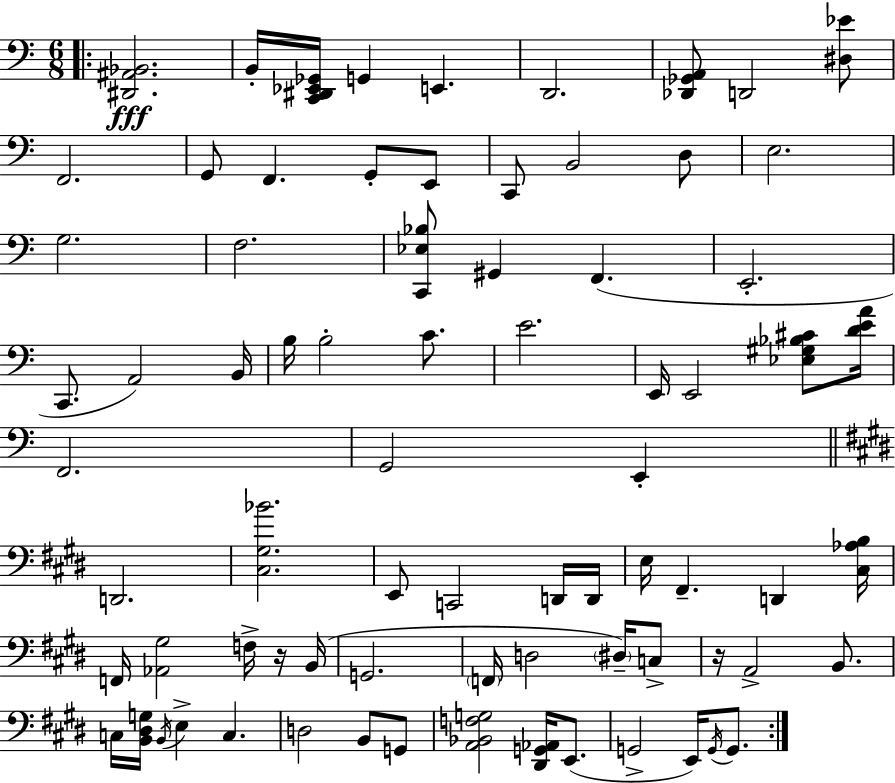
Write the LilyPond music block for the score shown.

{
  \clef bass
  \numericTimeSignature
  \time 6/8
  \key c \major
  \repeat volta 2 { \bar ".|:" <dis, ais, bes,>2.\fff | b,16-. <c, dis, ees, ges,>16 g,4 e,4. | d,2. | <des, ges, a,>8 d,2 <dis ees'>8 | \break f,2. | g,8 f,4. g,8-. e,8 | c,8 b,2 d8 | e2. | \break g2. | f2. | <c, ees bes>8 gis,4 f,4.( | e,2.-. | \break c,8. a,2) b,16 | b16 b2-. c'8. | e'2. | e,16 e,2 <ees gis bes cis'>8 <d' e' a'>16 | \break f,2. | g,2 e,4-. | \bar "||" \break \key e \major d,2. | <cis gis bes'>2. | e,8 c,2 d,16 d,16 | e16 fis,4.-- d,4 <cis aes b>16 | \break f,16 <aes, gis>2 f16-> r16 b,16( | g,2. | \parenthesize f,16 d2 \parenthesize dis16--) c8-> | r16 a,2-> b,8. | \break c16 <b, dis g>16 \acciaccatura { b,16 } e4-> c4. | d2 b,8 g,8 | <a, bes, f g>2 <dis, g, aes,>16 e,8.( | g,2-> e,16) \acciaccatura { g,16 } g,8. | \break }
}